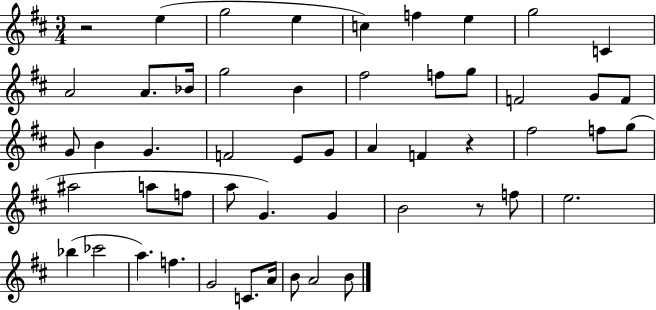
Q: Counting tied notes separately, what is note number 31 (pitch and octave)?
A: A#5